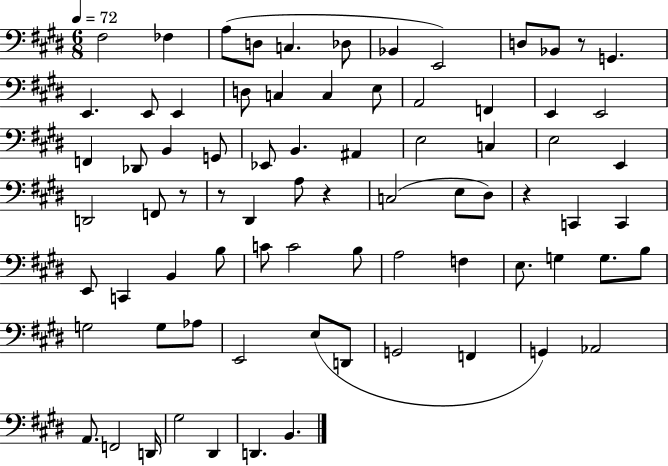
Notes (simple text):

F#3/h Fb3/q A3/e D3/e C3/q. Db3/e Bb2/q E2/h D3/e Bb2/e R/e G2/q. E2/q. E2/e E2/q D3/e C3/q C3/q E3/e A2/h F2/q E2/q E2/h F2/q Db2/e B2/q G2/e Eb2/e B2/q. A#2/q E3/h C3/q E3/h E2/q D2/h F2/e R/e R/e D#2/q A3/e R/q C3/h E3/e D#3/e R/q C2/q C2/q E2/e C2/q B2/q B3/e C4/e C4/h B3/e A3/h F3/q E3/e. G3/q G3/e. B3/e G3/h G3/e Ab3/e E2/h E3/e D2/e G2/h F2/q G2/q Ab2/h A2/e. F2/h D2/s G#3/h D#2/q D2/q. B2/q.